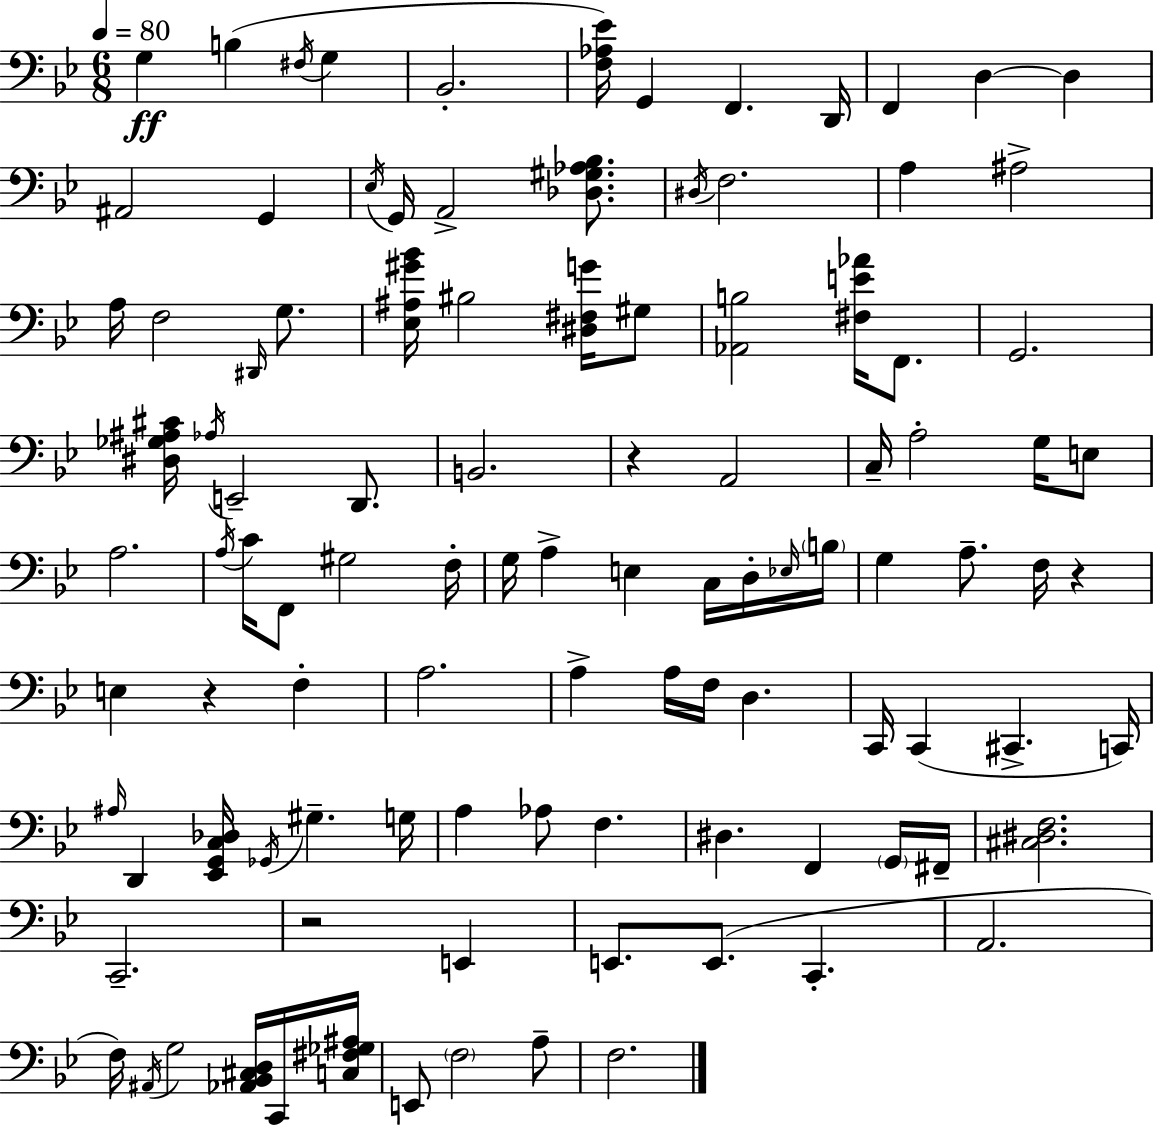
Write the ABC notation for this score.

X:1
T:
M:6/8
L:1/8
Q:1/4=80
K:Gm clef=bass
!ff!G,2 (=B,2 {/^F,/2} G,2 | .B,,6 | [F,_A,E]/2) G,,2 F,,3 D,,/2 | F,,2 D,2- D,2 |
^A,,4 G,,2 | {/E,/2} G,,/2 !accent!A,,4 [_D,^G,_A,B,]3/2 | {/^D,/2} F,6 | A,2 !accent!^A,4 |
A,/2 F,4 {^D,,/2} G,3/2 | [E,^A,^GB]/2 ^B,4 [^D,^F,=G]/2 ^G, | [_A,,=B,]4 [^F,=E_A]/2 =F,,3/2 | G,,6 |
[^D,_G,^A,^C]/2 {/_A,/2} !tenuto!=E,,4 =D,,3/2 | =B,,6 | z2 A,,4 | !tenuto!C,/2 .A,4 G,/2 =E, |
A,6 | {/A,/2} C/2 F,, ^G,4 .F,/2 | G,/2 !accent!A,2 =E,2 C,/2 .D,/2 {_E,/2} =B,/2 | G,2 !tenuto!A,3/2 F,/2 z2 |
=E,2 z2 .F,2 | A,6 | !accent!A,2 A,/2 F,/2 D,3 | C,,/2 (C,,2 !accent!^C,,3 =C,,/2) |
{^A,/2} D,,2 [E,,G,,C,_D,]/2 {/_G,,/2} !tenuto!^G,3 =G,/2 | A,2 _A, F,3 | ^D,3 F,,2 G,,/2 !tenuto!^F,,/2 | [^C,^D,F,]6 |
!tenuto!C,,6 | z4 =E,,2 | =E,,3/2 (=E,,3/2 .C,,3 | A,,6 |
F,/2) {/^A,,/2} G,4 [_A,,B,,^C,D,]/2 =C,,/2 [=C,^F,_G,^A,]/2 | =E,, F,4 !tenuto!A, | F,6 |]